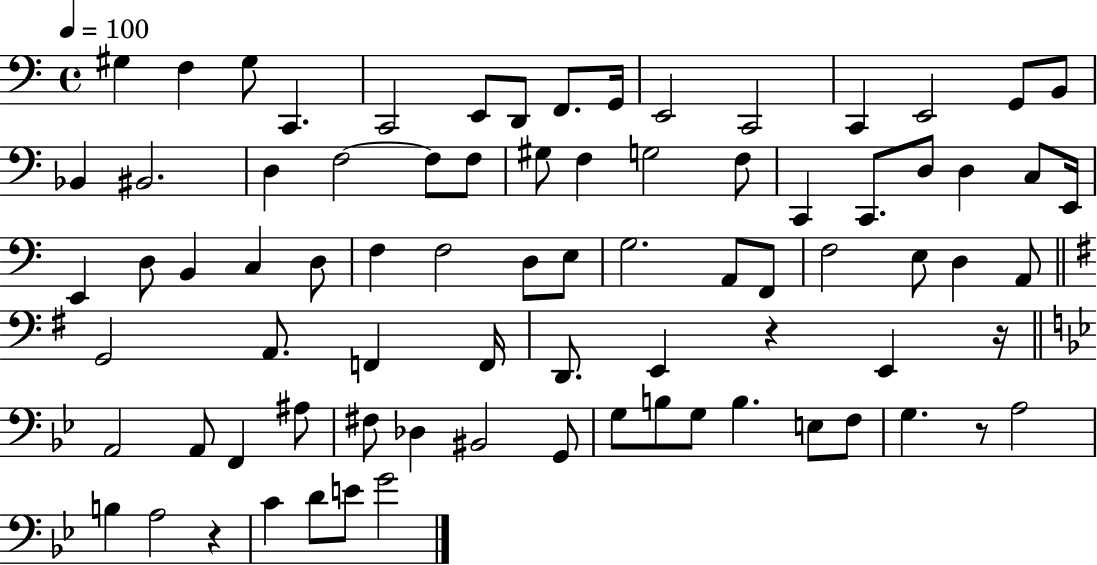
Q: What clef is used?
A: bass